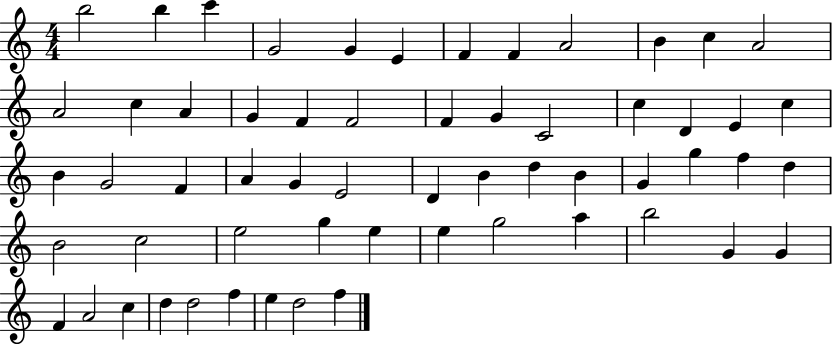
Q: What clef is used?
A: treble